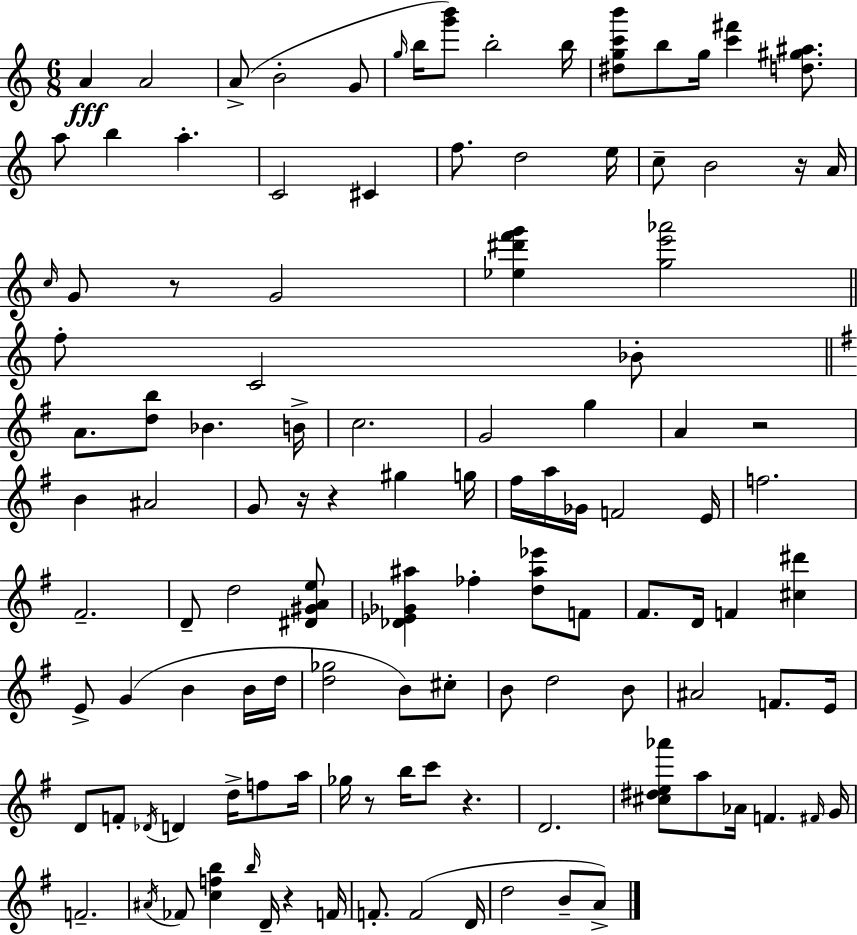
{
  \clef treble
  \numericTimeSignature
  \time 6/8
  \key c \major
  a'4\fff a'2 | a'8->( b'2-. g'8 | \grace { g''16 } b''16 <g''' b'''>8) b''2-. b''16 | <dis'' g'' c''' b'''>8 b''8 g''16 <c''' fis'''>4 <d'' gis'' ais''>8. | \break a''8 b''4 a''4.-. | c'2 cis'4 | f''8. d''2 e''16 | c''8-- b'2 r16 a'16 | \break \grace { c''16 } g'8 r8 g'2 | <ees'' dis''' f''' g'''>4 <g'' e''' aes'''>2 | \bar "||" \break \key c \major f''8-. c'2 bes'8-. | \bar "||" \break \key g \major a'8. <d'' b''>8 bes'4. b'16-> | c''2. | g'2 g''4 | a'4 r2 | \break b'4 ais'2 | g'8 r16 r4 gis''4 g''16 | fis''16 a''16 ges'16 f'2 e'16 | f''2. | \break fis'2.-- | d'8-- d''2 <dis' gis' a' e''>8 | <des' ees' ges' ais''>4 fes''4-. <d'' ais'' ees'''>8 f'8 | fis'8. d'16 f'4 <cis'' dis'''>4 | \break e'8-> g'4( b'4 b'16 d''16 | <d'' ges''>2 b'8) cis''8-. | b'8 d''2 b'8 | ais'2 f'8. e'16 | \break d'8 f'8-. \acciaccatura { des'16 } d'4 d''16-> f''8 a''16 | ges''16 r8 b''16 c'''8 r4. | d'2. | <cis'' dis'' e'' aes'''>8 a''8 aes'16 f'4. \grace { fis'16 } g'16 | \break f'2.-- | \acciaccatura { ais'16 } fes'8 <c'' f'' b''>4 \grace { b''16 } d'16-- r4 f'16 | f'8.-. f'2( d'16 | d''2 b'8-- a'8->) | \break \bar "|."
}